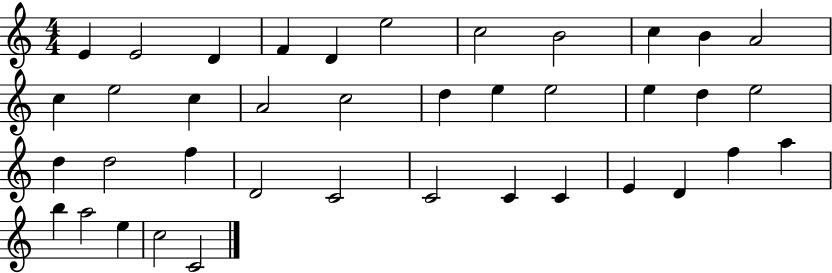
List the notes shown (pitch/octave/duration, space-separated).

E4/q E4/h D4/q F4/q D4/q E5/h C5/h B4/h C5/q B4/q A4/h C5/q E5/h C5/q A4/h C5/h D5/q E5/q E5/h E5/q D5/q E5/h D5/q D5/h F5/q D4/h C4/h C4/h C4/q C4/q E4/q D4/q F5/q A5/q B5/q A5/h E5/q C5/h C4/h